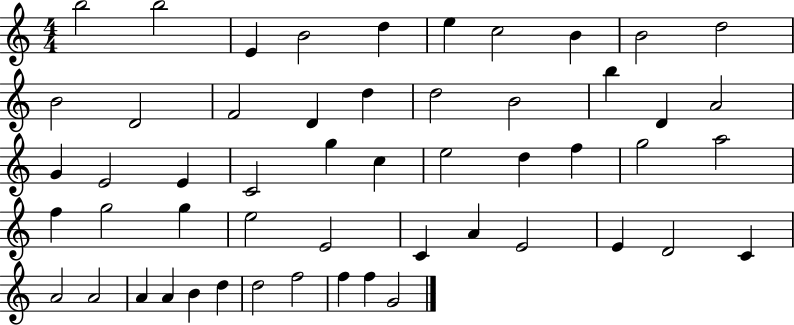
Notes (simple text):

B5/h B5/h E4/q B4/h D5/q E5/q C5/h B4/q B4/h D5/h B4/h D4/h F4/h D4/q D5/q D5/h B4/h B5/q D4/q A4/h G4/q E4/h E4/q C4/h G5/q C5/q E5/h D5/q F5/q G5/h A5/h F5/q G5/h G5/q E5/h E4/h C4/q A4/q E4/h E4/q D4/h C4/q A4/h A4/h A4/q A4/q B4/q D5/q D5/h F5/h F5/q F5/q G4/h